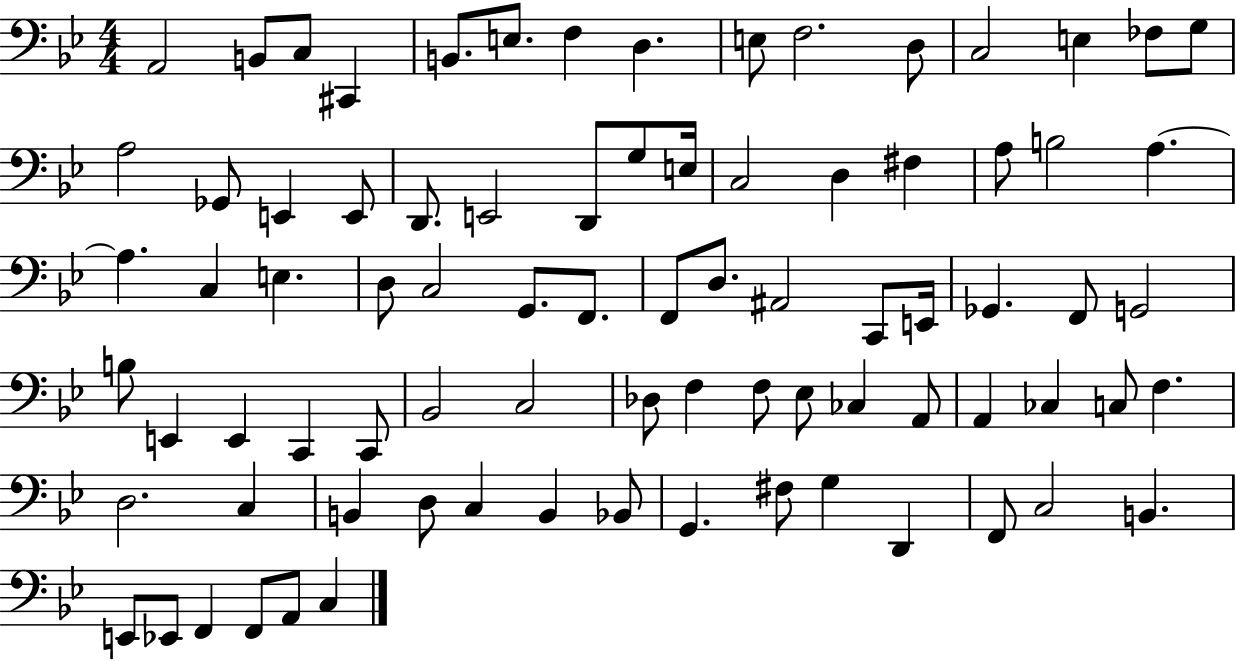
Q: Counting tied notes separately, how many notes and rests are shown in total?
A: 82